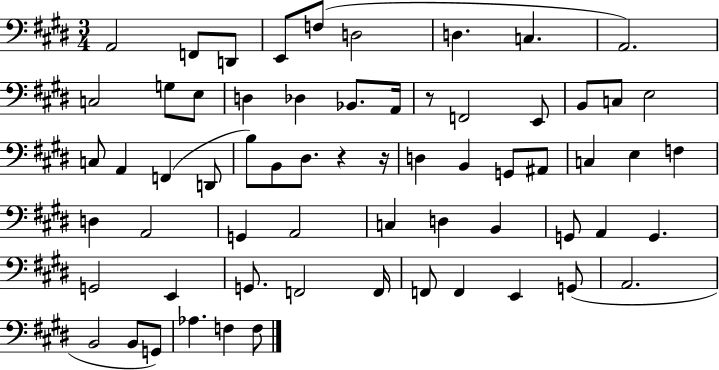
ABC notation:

X:1
T:
M:3/4
L:1/8
K:E clef=bass
A,,4 =F,, =D,, | E,, (=F, =D,4 | =D,3 =C,3 | A,,6) |
=C,4 =G, E, | =D,2 _D,2 _B,,3/2 A,,/2 | z =F,,4 E,, | B,, =C, E,4 |
=C, A,,2 (=F,,2 =D,, | B,) B,, D,3/2 z2 z/2 | =D,2 B,,2 =G,, ^A,, | =C,2 E,2 =F,2 |
=D,2 A,,4 | =G,,2 A,,4 | =C,2 =D,2 B,,2 | =G,, A,,2 =G,,3 |
=G,,4 E,,2 | =G,,3/2 =F,,4 =F,,/2 | =F,, =F,,2 E,,2 (=G,, | A,,6 |
B,,4 B,, =G,,) | _A,3 =F,2 =F, |]